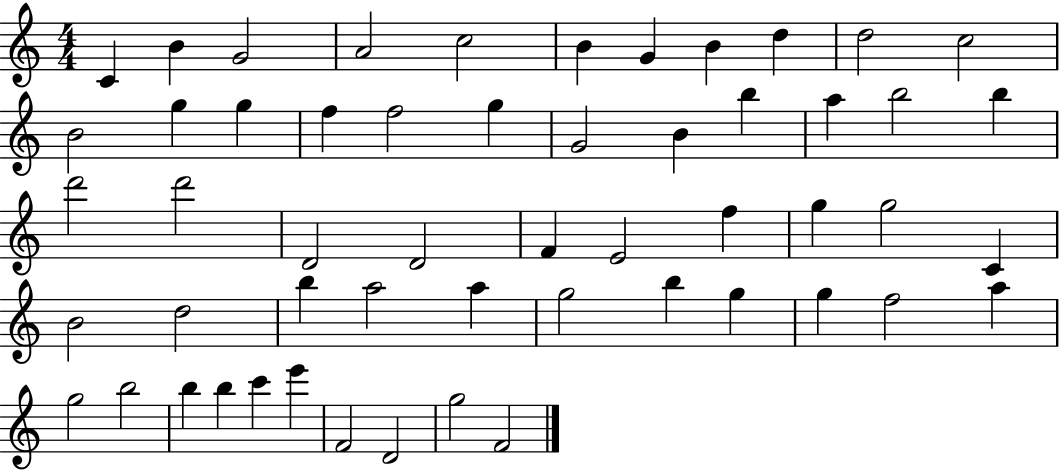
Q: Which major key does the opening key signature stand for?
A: C major